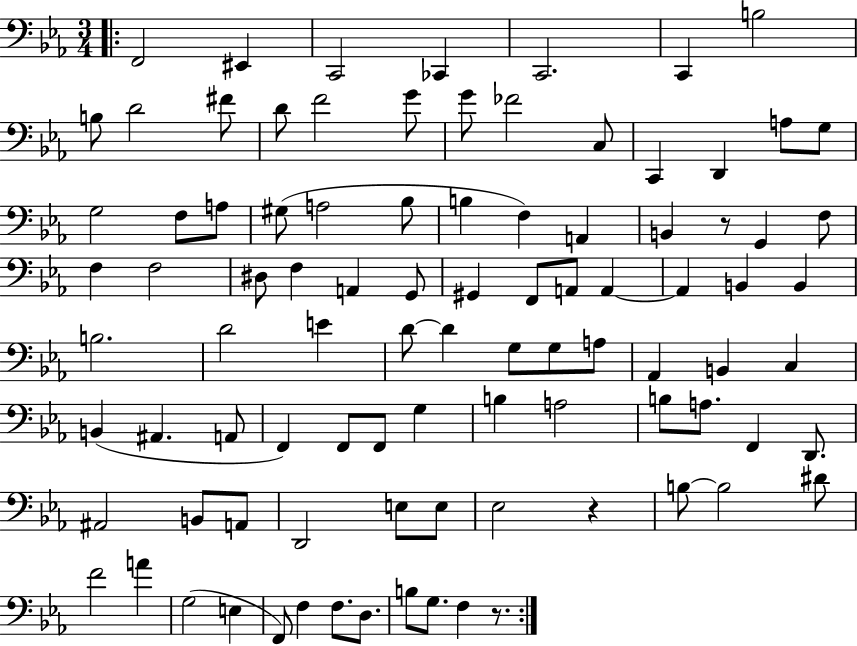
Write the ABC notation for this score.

X:1
T:
M:3/4
L:1/8
K:Eb clef=bass
|: F,,4 ^E,,2 | C,,4 _C,,2 | C,,6 | C,,2 =B,4 |
=B, D4 ^F | D F4 G | G _F4 C, | C,,2 D,,2 =A, G, |
G,4 F, =A, | (^G, =A,4 B, | =B,2 F,2) =A,,2 | =B,,2 z G,,2 F, |
F,2 F,4 | ^D, F,2 =A,,2 G,, | ^G,,2 F,, =A,, =A,,2- | =A,,2 =B,,2 =B,,2 |
=B,6 | D4 =E2 | D- D2 G, G, =A, | A,,2 =B,,2 C,2 |
(=B,,2 ^A,,3 =A,, | F,,2) F,, F,, G,2 | =B,2 =A,4 | =B, =A,3/2 F,,2 D,,3/2 |
^A,,4 =B,, =A,, | D,,4 =E, =E, | E,4 z2 | =B,- =B,4 ^D |
F4 =A2 | (G,4 =E,2 | F,,) F,2 F,3/2 D,3/2 | =B, G,3/2 F,2 z3/2 :|